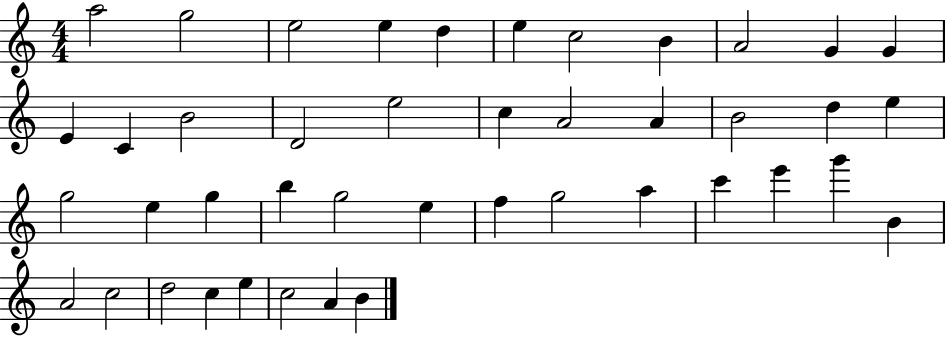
A5/h G5/h E5/h E5/q D5/q E5/q C5/h B4/q A4/h G4/q G4/q E4/q C4/q B4/h D4/h E5/h C5/q A4/h A4/q B4/h D5/q E5/q G5/h E5/q G5/q B5/q G5/h E5/q F5/q G5/h A5/q C6/q E6/q G6/q B4/q A4/h C5/h D5/h C5/q E5/q C5/h A4/q B4/q